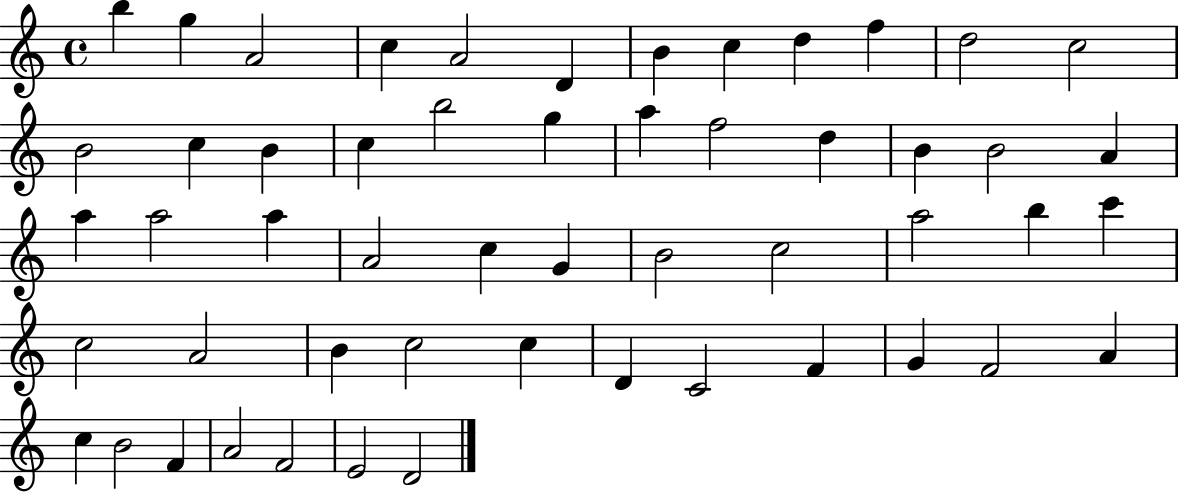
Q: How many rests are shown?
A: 0